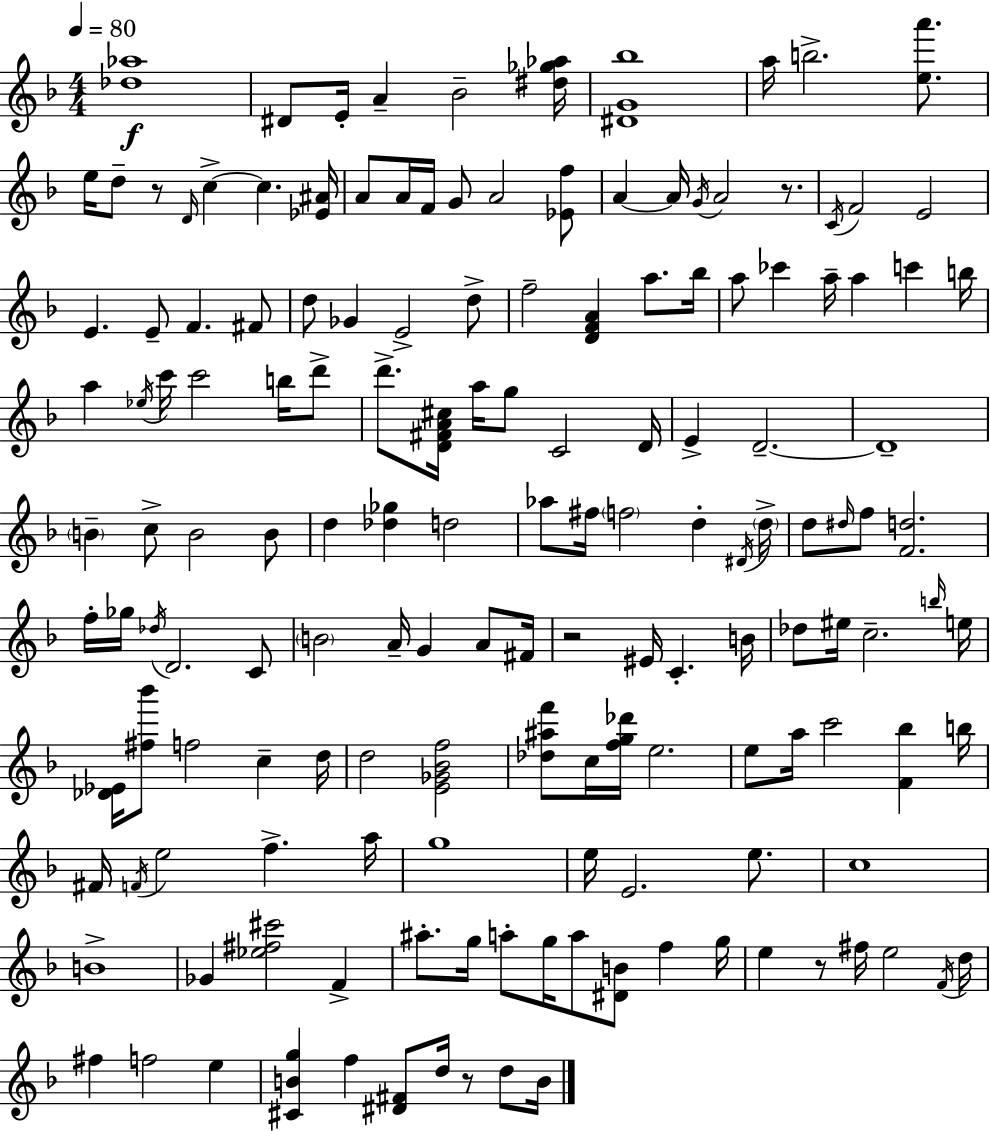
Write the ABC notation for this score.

X:1
T:
M:4/4
L:1/8
Q:1/4=80
K:Dm
!f![_d_a]8 | ^D .E/2 !tenuto!A2 !tenuto!B4 [^d_g_a]/2 | [^DGb]8 | a/2 !accent!=b6 [ea']3/2 |
e/2 !tenuto!d z {D/2} !accent!c2- c3 [_E^A]/2 | A A/2 F/2 G A4 [_Ef] | A2- A/2 {/G/2} A4 z3/2 | {/C/2} F4 E4 |
E3 !tenuto!E F3 ^F | d _G2 !accent!E4 !accent!d | !tenuto!f4 [DFA]2 a3/2 b/2 | a _c'2 !tenuto!a/2 a2 =c'2 =b/2 |
a2 {/_e/2} c'/2 c'4 =b/2 !accent!d' | !accent!d'3/2 [D^FA^c]/2 a/2 g =C4 D/2 | !accent!E2 !tenuto!D6- | !tenuto!D8 |
!tenuto!=B2 !accent!c =B4 =B | d2 [_d_g]2 =d4 | _a ^f/2 =f4 .d2 {/^D/2} !accent!=d/2 | d {^d/2} f [F=d]6 |
.f/2 _g/2 {/_d/2} =D6 C | =B4 !tenuto!A/2 G2 A ^F/2 | z4 ^E/2 .C3 =B/2 | _d ^e/2 !tenuto!c6 {=b/2} =e/2 |
[_D_E]/2 [^fb'] =f4 !tenuto!c2 =d/2 | d4 [E_GBf]4 | [_d^af'] c/2 [fg_d']/2 e6 | e a/2 c'4 [Fb]2 =b/2 |
^F/2 {/=F/2} e4 !accent!=f3 a/2 | g8 | e/2 E6 e3/2 | c8 |
!accent!=B8 | _G2 [_e^f^c']4 !accent!=F2 | .^a3/2 g/2 .=a g/2 =a [^D=B] f2 g/2 | e2 z ^f/2 e4 {/=F/2} d/2 |
^f2 =f4 e2 | [^C=Bg]2 f2 [^D^F] =d/2 z =d =B/2 |]